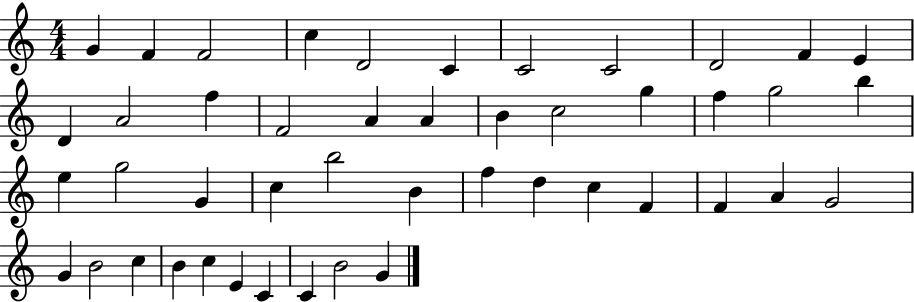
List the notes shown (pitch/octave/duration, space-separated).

G4/q F4/q F4/h C5/q D4/h C4/q C4/h C4/h D4/h F4/q E4/q D4/q A4/h F5/q F4/h A4/q A4/q B4/q C5/h G5/q F5/q G5/h B5/q E5/q G5/h G4/q C5/q B5/h B4/q F5/q D5/q C5/q F4/q F4/q A4/q G4/h G4/q B4/h C5/q B4/q C5/q E4/q C4/q C4/q B4/h G4/q